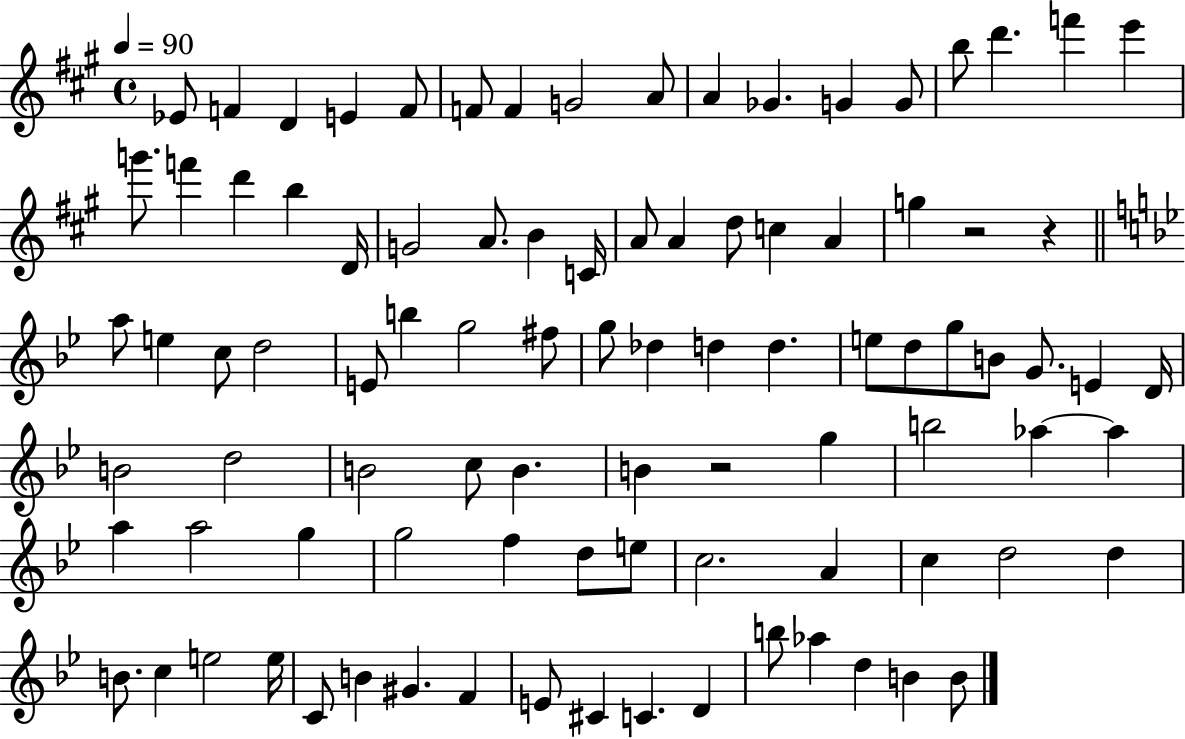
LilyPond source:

{
  \clef treble
  \time 4/4
  \defaultTimeSignature
  \key a \major
  \tempo 4 = 90
  ees'8 f'4 d'4 e'4 f'8 | f'8 f'4 g'2 a'8 | a'4 ges'4. g'4 g'8 | b''8 d'''4. f'''4 e'''4 | \break g'''8. f'''4 d'''4 b''4 d'16 | g'2 a'8. b'4 c'16 | a'8 a'4 d''8 c''4 a'4 | g''4 r2 r4 | \break \bar "||" \break \key bes \major a''8 e''4 c''8 d''2 | e'8 b''4 g''2 fis''8 | g''8 des''4 d''4 d''4. | e''8 d''8 g''8 b'8 g'8. e'4 d'16 | \break b'2 d''2 | b'2 c''8 b'4. | b'4 r2 g''4 | b''2 aes''4~ aes''4 | \break a''4 a''2 g''4 | g''2 f''4 d''8 e''8 | c''2. a'4 | c''4 d''2 d''4 | \break b'8. c''4 e''2 e''16 | c'8 b'4 gis'4. f'4 | e'8 cis'4 c'4. d'4 | b''8 aes''4 d''4 b'4 b'8 | \break \bar "|."
}